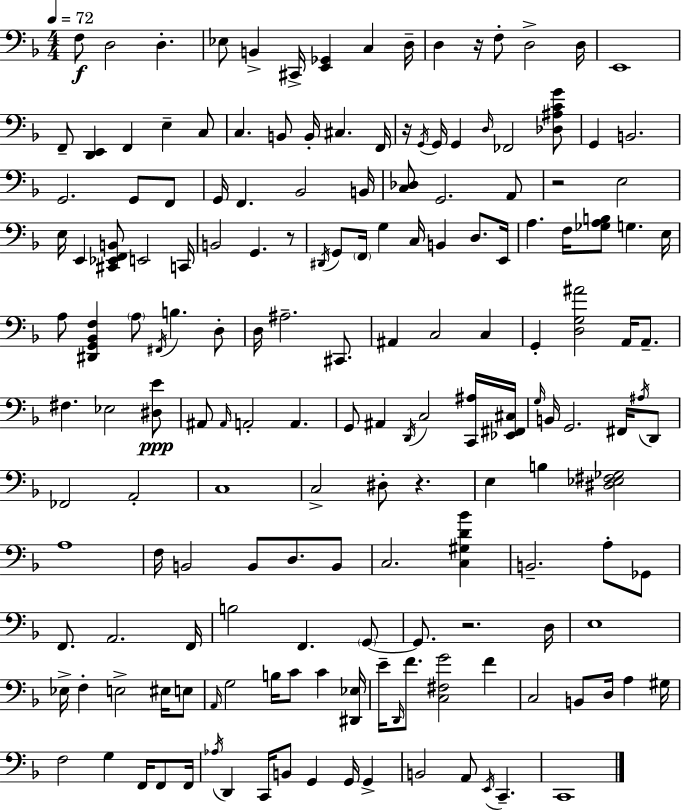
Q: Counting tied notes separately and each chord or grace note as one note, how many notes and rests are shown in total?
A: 170